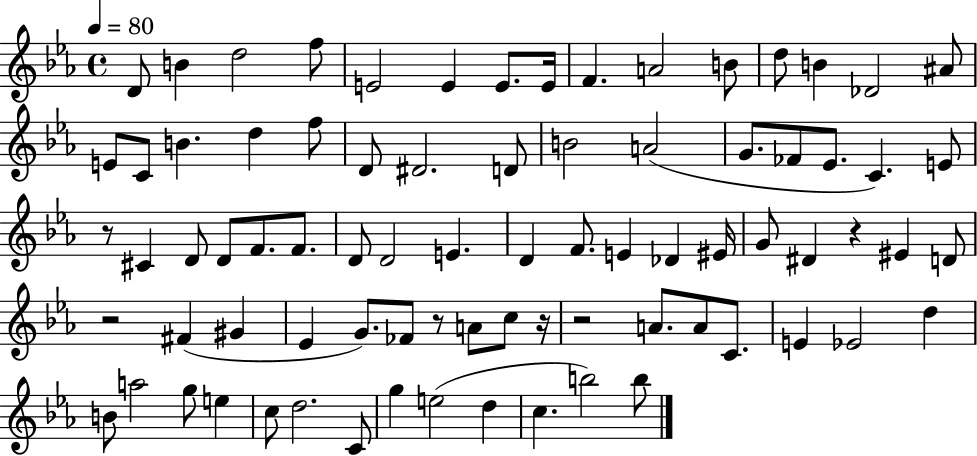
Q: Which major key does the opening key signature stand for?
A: Eb major